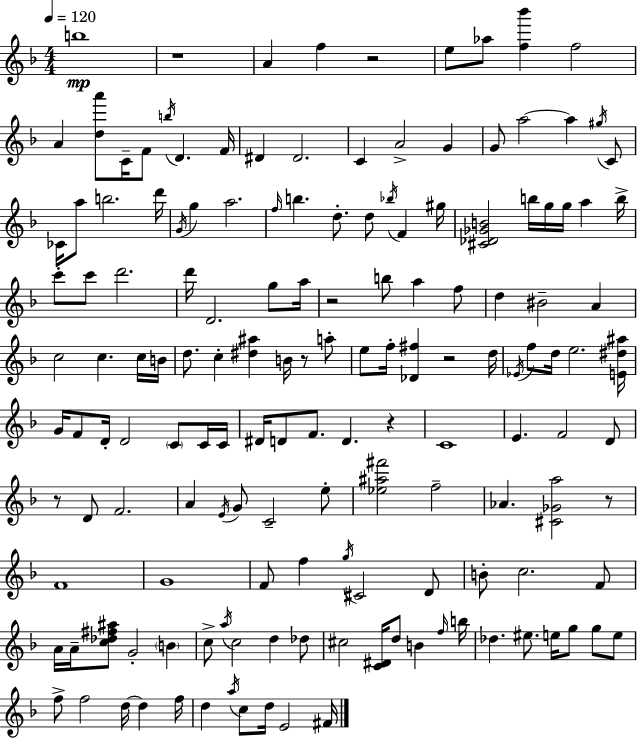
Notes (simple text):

B5/w R/w A4/q F5/q R/h E5/e Ab5/e [F5,Bb6]/q F5/h A4/q [D5,A6]/e C4/s F4/e {B5/s} D4/q. F4/s D#4/q D#4/h. C4/q A4/h G4/q G4/e A5/h A5/q {G#5/s} C4/e Cb4/s A5/e B5/h. D6/s {G4/s} G5/q A5/h. {F5/s} B5/q. D5/e. D5/e {Bb5/s} F4/q G#5/s [C#4,Db4,Gb4,B4]/h B5/s G5/s G5/s A5/q B5/s C6/e C6/e D6/h. D6/s D4/h. G5/e A5/s R/h B5/e A5/q F5/e D5/q B#4/h A4/q C5/h C5/q. C5/s B4/s D5/e. C5/q [D#5,A#5]/q B4/s R/e A5/e E5/e F5/s [Db4,F#5]/q R/h D5/s {Eb4/s} F5/e D5/s E5/h. [E4,D#5,A#5]/s G4/s F4/e D4/s D4/h C4/e C4/s C4/s D#4/s D4/e F4/e. D4/q. R/q C4/w E4/q. F4/h D4/e R/e D4/e F4/h. A4/q {E4/s} G4/e C4/h E5/e [Eb5,A#5,F#6]/h F5/h Ab4/q. [C#4,Gb4,A5]/h R/e F4/w G4/w F4/e F5/q {G5/s} C#4/h D4/e B4/e C5/h. F4/e A4/s A4/s [C5,Db5,F#5,A#5]/e G4/h B4/q C5/e {A5/s} C5/h D5/q Db5/e C#5/h [C4,D#4]/s D5/e B4/q {F5/s} B5/s Db5/q. E#5/e. E5/s G5/e G5/e E5/e F5/e F5/h D5/s D5/q F5/s D5/q {A5/s} C5/e D5/s E4/h F#4/s